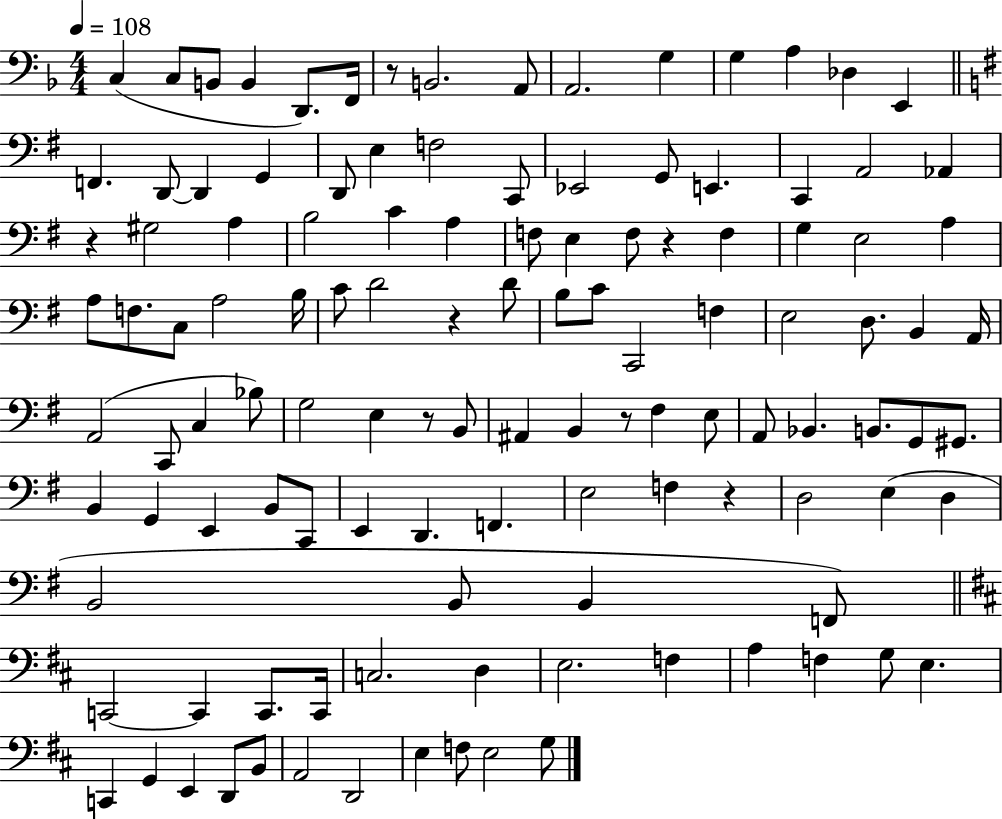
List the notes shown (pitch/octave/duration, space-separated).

C3/q C3/e B2/e B2/q D2/e. F2/s R/e B2/h. A2/e A2/h. G3/q G3/q A3/q Db3/q E2/q F2/q. D2/e D2/q G2/q D2/e E3/q F3/h C2/e Eb2/h G2/e E2/q. C2/q A2/h Ab2/q R/q G#3/h A3/q B3/h C4/q A3/q F3/e E3/q F3/e R/q F3/q G3/q E3/h A3/q A3/e F3/e. C3/e A3/h B3/s C4/e D4/h R/q D4/e B3/e C4/e C2/h F3/q E3/h D3/e. B2/q A2/s A2/h C2/e C3/q Bb3/e G3/h E3/q R/e B2/e A#2/q B2/q R/e F#3/q E3/e A2/e Bb2/q. B2/e. G2/e G#2/e. B2/q G2/q E2/q B2/e C2/e E2/q D2/q. F2/q. E3/h F3/q R/q D3/h E3/q D3/q B2/h B2/e B2/q F2/e C2/h C2/q C2/e. C2/s C3/h. D3/q E3/h. F3/q A3/q F3/q G3/e E3/q. C2/q G2/q E2/q D2/e B2/e A2/h D2/h E3/q F3/e E3/h G3/e